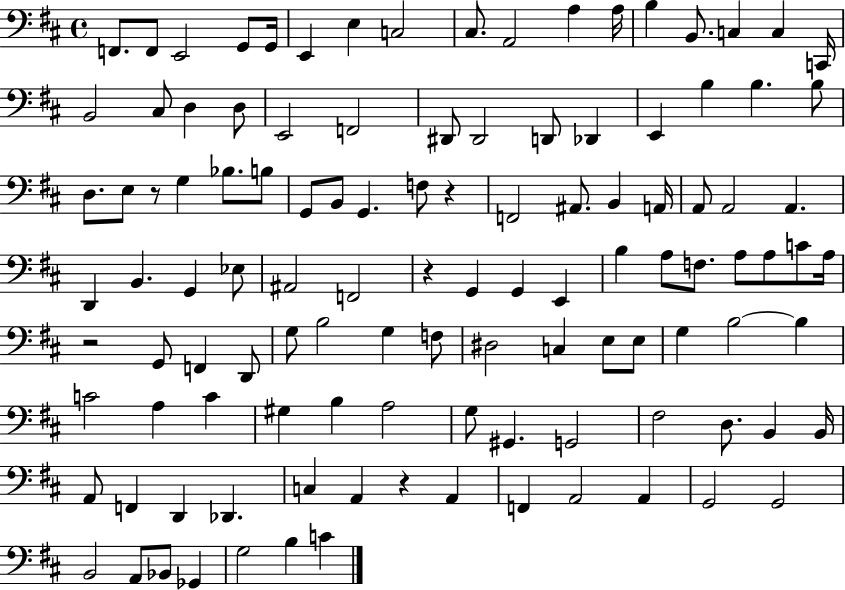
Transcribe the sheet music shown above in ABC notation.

X:1
T:
M:C
L:1/8
K:D clef=bass
=F,,3/2 =F,, E,,4 G,, G,,/2 | E,,2 E,2 =C,4 | C,3/2 A,,4 A,2 A,/2 | B,2 B,,3/2 =C,2 =C,2 =C,,/2 |
B,,4 C, D,2 D, | E,,4 =F,,4 | ^D,, ^D,,4 =D,, _D,,2 | E,,2 B,2 B,3 B, |
D,3/2 E, z G,2 _B,3/2 =B, | G,, B,, G,,3 =F, z2 | =F,,4 ^A,,3/2 B,,2 =A,,/2 | A,, A,,4 A,,3 |
D,,2 B,,3 G,,2 _E, | ^A,,4 =F,,4 | z2 G,,2 G,,2 E,,2 | B,2 A, =F,3/2 A, A, =C A,/2 |
z4 G,, =F,,2 D,, | G, B,4 G,2 =F, | ^D,4 =C,2 E, E, | G,2 B,4- B,2 |
=C4 A,2 =C2 | ^G,2 B,2 A,4 | G, ^G,,3 =G,,4 | F,4 D,3/2 B,,2 B,,/2 |
A,, =F,,2 D,,2 _D,,3 | =C,2 A,,2 z2 A,,2 | =F,,2 A,,4 A,,2 | G,,4 G,,4 |
B,,4 A,, _B,, _G,,2 | G,4 B,2 =C2 |]